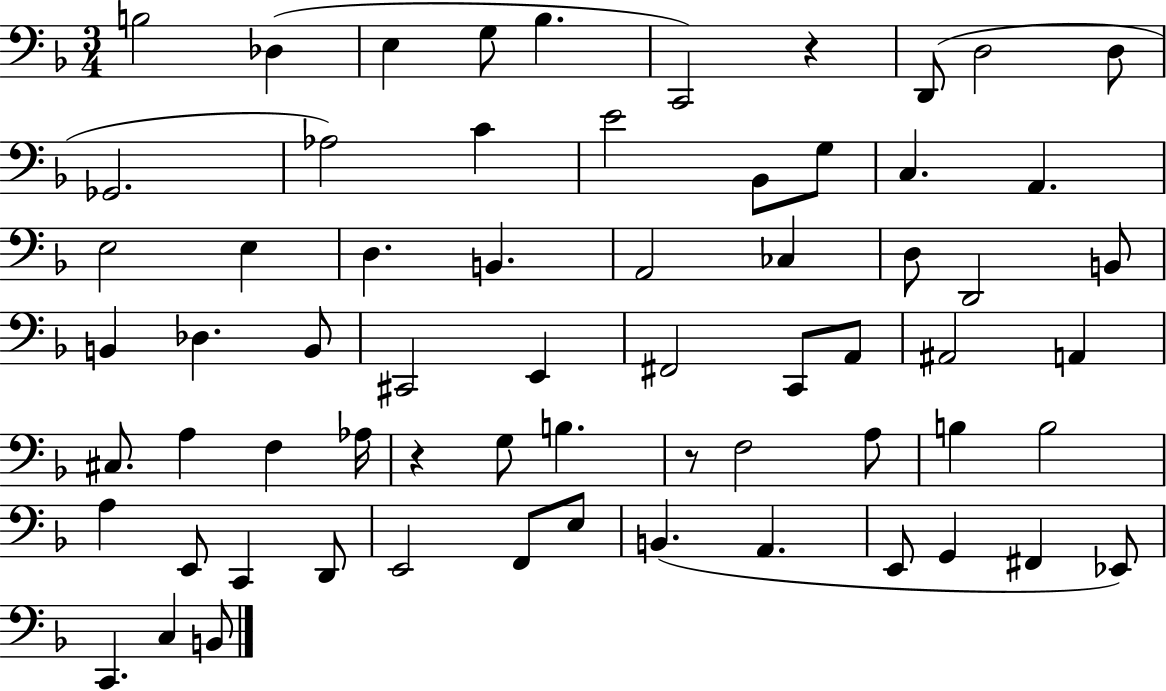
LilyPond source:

{
  \clef bass
  \numericTimeSignature
  \time 3/4
  \key f \major
  b2 des4( | e4 g8 bes4. | c,2) r4 | d,8( d2 d8 | \break ges,2. | aes2) c'4 | e'2 bes,8 g8 | c4. a,4. | \break e2 e4 | d4. b,4. | a,2 ces4 | d8 d,2 b,8 | \break b,4 des4. b,8 | cis,2 e,4 | fis,2 c,8 a,8 | ais,2 a,4 | \break cis8. a4 f4 aes16 | r4 g8 b4. | r8 f2 a8 | b4 b2 | \break a4 e,8 c,4 d,8 | e,2 f,8 e8 | b,4.( a,4. | e,8 g,4 fis,4 ees,8) | \break c,4. c4 b,8 | \bar "|."
}